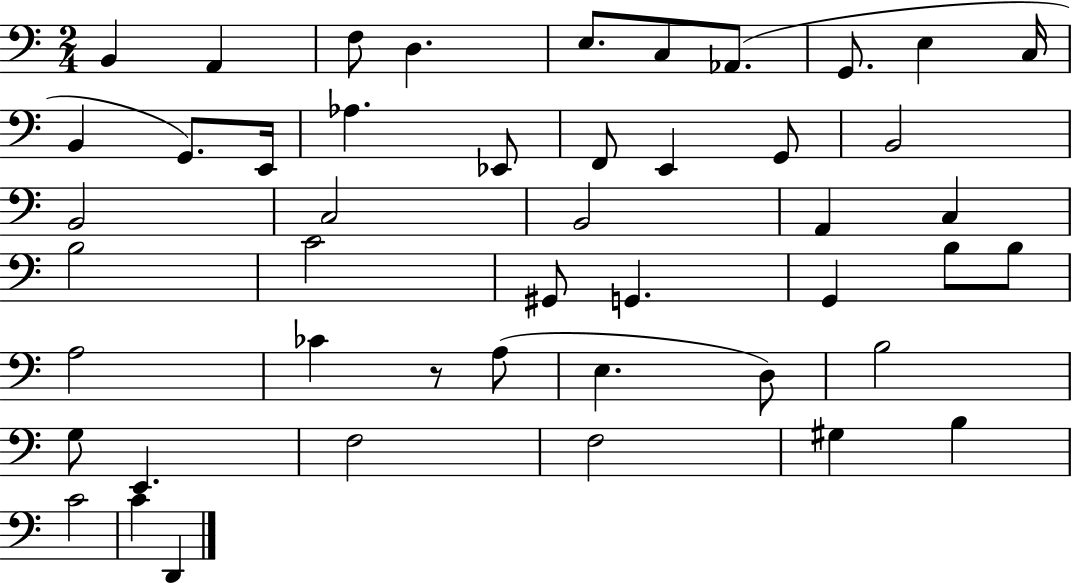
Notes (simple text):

B2/q A2/q F3/e D3/q. E3/e. C3/e Ab2/e. G2/e. E3/q C3/s B2/q G2/e. E2/s Ab3/q. Eb2/e F2/e E2/q G2/e B2/h B2/h C3/h B2/h A2/q C3/q B3/h C4/h G#2/e G2/q. G2/q B3/e B3/e A3/h Cb4/q R/e A3/e E3/q. D3/e B3/h G3/e E2/q. F3/h F3/h G#3/q B3/q C4/h C4/q D2/q